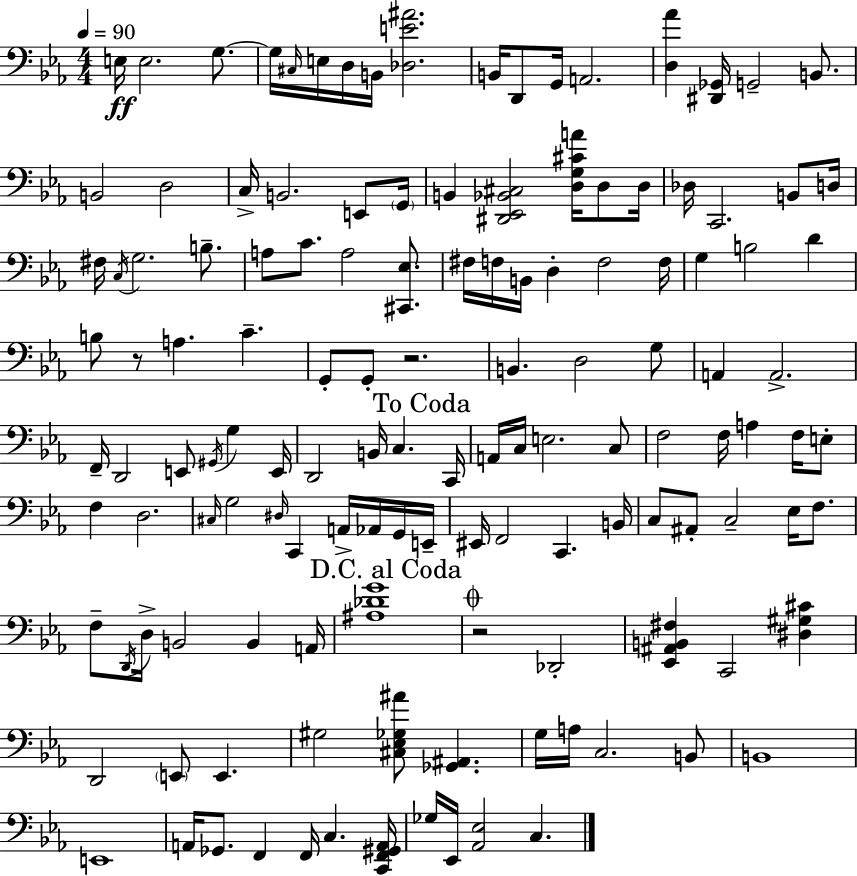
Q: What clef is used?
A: bass